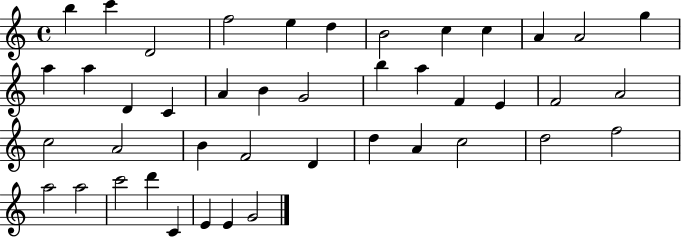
X:1
T:
M:C
L:1/8
K:C
b2 c'2 D4 | f4 e2 d2 | B4 c2 c2 | A2 A4 g2 |
a2 a2 D2 C2 | A2 B2 G4 | b2 a2 F2 E2 | F4 A4 |
c4 A4 | B2 F4 D2 | d2 A2 c4 | d4 f4 |
a4 a4 | c'4 d'2 C2 | E2 E2 G4 |]